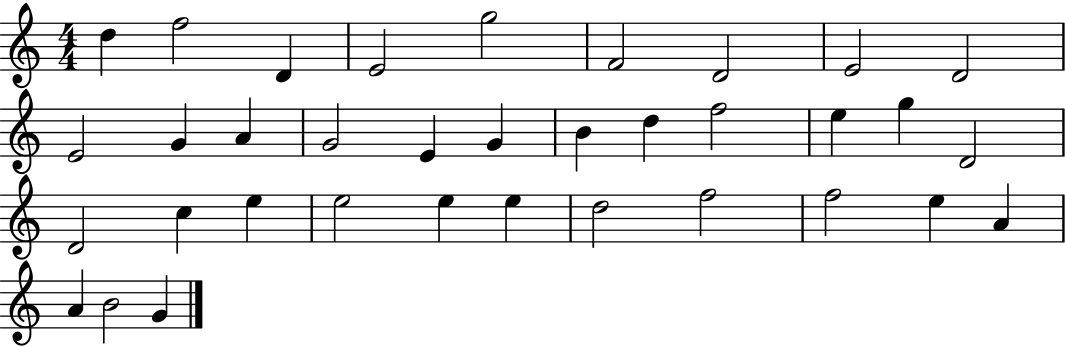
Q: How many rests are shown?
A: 0